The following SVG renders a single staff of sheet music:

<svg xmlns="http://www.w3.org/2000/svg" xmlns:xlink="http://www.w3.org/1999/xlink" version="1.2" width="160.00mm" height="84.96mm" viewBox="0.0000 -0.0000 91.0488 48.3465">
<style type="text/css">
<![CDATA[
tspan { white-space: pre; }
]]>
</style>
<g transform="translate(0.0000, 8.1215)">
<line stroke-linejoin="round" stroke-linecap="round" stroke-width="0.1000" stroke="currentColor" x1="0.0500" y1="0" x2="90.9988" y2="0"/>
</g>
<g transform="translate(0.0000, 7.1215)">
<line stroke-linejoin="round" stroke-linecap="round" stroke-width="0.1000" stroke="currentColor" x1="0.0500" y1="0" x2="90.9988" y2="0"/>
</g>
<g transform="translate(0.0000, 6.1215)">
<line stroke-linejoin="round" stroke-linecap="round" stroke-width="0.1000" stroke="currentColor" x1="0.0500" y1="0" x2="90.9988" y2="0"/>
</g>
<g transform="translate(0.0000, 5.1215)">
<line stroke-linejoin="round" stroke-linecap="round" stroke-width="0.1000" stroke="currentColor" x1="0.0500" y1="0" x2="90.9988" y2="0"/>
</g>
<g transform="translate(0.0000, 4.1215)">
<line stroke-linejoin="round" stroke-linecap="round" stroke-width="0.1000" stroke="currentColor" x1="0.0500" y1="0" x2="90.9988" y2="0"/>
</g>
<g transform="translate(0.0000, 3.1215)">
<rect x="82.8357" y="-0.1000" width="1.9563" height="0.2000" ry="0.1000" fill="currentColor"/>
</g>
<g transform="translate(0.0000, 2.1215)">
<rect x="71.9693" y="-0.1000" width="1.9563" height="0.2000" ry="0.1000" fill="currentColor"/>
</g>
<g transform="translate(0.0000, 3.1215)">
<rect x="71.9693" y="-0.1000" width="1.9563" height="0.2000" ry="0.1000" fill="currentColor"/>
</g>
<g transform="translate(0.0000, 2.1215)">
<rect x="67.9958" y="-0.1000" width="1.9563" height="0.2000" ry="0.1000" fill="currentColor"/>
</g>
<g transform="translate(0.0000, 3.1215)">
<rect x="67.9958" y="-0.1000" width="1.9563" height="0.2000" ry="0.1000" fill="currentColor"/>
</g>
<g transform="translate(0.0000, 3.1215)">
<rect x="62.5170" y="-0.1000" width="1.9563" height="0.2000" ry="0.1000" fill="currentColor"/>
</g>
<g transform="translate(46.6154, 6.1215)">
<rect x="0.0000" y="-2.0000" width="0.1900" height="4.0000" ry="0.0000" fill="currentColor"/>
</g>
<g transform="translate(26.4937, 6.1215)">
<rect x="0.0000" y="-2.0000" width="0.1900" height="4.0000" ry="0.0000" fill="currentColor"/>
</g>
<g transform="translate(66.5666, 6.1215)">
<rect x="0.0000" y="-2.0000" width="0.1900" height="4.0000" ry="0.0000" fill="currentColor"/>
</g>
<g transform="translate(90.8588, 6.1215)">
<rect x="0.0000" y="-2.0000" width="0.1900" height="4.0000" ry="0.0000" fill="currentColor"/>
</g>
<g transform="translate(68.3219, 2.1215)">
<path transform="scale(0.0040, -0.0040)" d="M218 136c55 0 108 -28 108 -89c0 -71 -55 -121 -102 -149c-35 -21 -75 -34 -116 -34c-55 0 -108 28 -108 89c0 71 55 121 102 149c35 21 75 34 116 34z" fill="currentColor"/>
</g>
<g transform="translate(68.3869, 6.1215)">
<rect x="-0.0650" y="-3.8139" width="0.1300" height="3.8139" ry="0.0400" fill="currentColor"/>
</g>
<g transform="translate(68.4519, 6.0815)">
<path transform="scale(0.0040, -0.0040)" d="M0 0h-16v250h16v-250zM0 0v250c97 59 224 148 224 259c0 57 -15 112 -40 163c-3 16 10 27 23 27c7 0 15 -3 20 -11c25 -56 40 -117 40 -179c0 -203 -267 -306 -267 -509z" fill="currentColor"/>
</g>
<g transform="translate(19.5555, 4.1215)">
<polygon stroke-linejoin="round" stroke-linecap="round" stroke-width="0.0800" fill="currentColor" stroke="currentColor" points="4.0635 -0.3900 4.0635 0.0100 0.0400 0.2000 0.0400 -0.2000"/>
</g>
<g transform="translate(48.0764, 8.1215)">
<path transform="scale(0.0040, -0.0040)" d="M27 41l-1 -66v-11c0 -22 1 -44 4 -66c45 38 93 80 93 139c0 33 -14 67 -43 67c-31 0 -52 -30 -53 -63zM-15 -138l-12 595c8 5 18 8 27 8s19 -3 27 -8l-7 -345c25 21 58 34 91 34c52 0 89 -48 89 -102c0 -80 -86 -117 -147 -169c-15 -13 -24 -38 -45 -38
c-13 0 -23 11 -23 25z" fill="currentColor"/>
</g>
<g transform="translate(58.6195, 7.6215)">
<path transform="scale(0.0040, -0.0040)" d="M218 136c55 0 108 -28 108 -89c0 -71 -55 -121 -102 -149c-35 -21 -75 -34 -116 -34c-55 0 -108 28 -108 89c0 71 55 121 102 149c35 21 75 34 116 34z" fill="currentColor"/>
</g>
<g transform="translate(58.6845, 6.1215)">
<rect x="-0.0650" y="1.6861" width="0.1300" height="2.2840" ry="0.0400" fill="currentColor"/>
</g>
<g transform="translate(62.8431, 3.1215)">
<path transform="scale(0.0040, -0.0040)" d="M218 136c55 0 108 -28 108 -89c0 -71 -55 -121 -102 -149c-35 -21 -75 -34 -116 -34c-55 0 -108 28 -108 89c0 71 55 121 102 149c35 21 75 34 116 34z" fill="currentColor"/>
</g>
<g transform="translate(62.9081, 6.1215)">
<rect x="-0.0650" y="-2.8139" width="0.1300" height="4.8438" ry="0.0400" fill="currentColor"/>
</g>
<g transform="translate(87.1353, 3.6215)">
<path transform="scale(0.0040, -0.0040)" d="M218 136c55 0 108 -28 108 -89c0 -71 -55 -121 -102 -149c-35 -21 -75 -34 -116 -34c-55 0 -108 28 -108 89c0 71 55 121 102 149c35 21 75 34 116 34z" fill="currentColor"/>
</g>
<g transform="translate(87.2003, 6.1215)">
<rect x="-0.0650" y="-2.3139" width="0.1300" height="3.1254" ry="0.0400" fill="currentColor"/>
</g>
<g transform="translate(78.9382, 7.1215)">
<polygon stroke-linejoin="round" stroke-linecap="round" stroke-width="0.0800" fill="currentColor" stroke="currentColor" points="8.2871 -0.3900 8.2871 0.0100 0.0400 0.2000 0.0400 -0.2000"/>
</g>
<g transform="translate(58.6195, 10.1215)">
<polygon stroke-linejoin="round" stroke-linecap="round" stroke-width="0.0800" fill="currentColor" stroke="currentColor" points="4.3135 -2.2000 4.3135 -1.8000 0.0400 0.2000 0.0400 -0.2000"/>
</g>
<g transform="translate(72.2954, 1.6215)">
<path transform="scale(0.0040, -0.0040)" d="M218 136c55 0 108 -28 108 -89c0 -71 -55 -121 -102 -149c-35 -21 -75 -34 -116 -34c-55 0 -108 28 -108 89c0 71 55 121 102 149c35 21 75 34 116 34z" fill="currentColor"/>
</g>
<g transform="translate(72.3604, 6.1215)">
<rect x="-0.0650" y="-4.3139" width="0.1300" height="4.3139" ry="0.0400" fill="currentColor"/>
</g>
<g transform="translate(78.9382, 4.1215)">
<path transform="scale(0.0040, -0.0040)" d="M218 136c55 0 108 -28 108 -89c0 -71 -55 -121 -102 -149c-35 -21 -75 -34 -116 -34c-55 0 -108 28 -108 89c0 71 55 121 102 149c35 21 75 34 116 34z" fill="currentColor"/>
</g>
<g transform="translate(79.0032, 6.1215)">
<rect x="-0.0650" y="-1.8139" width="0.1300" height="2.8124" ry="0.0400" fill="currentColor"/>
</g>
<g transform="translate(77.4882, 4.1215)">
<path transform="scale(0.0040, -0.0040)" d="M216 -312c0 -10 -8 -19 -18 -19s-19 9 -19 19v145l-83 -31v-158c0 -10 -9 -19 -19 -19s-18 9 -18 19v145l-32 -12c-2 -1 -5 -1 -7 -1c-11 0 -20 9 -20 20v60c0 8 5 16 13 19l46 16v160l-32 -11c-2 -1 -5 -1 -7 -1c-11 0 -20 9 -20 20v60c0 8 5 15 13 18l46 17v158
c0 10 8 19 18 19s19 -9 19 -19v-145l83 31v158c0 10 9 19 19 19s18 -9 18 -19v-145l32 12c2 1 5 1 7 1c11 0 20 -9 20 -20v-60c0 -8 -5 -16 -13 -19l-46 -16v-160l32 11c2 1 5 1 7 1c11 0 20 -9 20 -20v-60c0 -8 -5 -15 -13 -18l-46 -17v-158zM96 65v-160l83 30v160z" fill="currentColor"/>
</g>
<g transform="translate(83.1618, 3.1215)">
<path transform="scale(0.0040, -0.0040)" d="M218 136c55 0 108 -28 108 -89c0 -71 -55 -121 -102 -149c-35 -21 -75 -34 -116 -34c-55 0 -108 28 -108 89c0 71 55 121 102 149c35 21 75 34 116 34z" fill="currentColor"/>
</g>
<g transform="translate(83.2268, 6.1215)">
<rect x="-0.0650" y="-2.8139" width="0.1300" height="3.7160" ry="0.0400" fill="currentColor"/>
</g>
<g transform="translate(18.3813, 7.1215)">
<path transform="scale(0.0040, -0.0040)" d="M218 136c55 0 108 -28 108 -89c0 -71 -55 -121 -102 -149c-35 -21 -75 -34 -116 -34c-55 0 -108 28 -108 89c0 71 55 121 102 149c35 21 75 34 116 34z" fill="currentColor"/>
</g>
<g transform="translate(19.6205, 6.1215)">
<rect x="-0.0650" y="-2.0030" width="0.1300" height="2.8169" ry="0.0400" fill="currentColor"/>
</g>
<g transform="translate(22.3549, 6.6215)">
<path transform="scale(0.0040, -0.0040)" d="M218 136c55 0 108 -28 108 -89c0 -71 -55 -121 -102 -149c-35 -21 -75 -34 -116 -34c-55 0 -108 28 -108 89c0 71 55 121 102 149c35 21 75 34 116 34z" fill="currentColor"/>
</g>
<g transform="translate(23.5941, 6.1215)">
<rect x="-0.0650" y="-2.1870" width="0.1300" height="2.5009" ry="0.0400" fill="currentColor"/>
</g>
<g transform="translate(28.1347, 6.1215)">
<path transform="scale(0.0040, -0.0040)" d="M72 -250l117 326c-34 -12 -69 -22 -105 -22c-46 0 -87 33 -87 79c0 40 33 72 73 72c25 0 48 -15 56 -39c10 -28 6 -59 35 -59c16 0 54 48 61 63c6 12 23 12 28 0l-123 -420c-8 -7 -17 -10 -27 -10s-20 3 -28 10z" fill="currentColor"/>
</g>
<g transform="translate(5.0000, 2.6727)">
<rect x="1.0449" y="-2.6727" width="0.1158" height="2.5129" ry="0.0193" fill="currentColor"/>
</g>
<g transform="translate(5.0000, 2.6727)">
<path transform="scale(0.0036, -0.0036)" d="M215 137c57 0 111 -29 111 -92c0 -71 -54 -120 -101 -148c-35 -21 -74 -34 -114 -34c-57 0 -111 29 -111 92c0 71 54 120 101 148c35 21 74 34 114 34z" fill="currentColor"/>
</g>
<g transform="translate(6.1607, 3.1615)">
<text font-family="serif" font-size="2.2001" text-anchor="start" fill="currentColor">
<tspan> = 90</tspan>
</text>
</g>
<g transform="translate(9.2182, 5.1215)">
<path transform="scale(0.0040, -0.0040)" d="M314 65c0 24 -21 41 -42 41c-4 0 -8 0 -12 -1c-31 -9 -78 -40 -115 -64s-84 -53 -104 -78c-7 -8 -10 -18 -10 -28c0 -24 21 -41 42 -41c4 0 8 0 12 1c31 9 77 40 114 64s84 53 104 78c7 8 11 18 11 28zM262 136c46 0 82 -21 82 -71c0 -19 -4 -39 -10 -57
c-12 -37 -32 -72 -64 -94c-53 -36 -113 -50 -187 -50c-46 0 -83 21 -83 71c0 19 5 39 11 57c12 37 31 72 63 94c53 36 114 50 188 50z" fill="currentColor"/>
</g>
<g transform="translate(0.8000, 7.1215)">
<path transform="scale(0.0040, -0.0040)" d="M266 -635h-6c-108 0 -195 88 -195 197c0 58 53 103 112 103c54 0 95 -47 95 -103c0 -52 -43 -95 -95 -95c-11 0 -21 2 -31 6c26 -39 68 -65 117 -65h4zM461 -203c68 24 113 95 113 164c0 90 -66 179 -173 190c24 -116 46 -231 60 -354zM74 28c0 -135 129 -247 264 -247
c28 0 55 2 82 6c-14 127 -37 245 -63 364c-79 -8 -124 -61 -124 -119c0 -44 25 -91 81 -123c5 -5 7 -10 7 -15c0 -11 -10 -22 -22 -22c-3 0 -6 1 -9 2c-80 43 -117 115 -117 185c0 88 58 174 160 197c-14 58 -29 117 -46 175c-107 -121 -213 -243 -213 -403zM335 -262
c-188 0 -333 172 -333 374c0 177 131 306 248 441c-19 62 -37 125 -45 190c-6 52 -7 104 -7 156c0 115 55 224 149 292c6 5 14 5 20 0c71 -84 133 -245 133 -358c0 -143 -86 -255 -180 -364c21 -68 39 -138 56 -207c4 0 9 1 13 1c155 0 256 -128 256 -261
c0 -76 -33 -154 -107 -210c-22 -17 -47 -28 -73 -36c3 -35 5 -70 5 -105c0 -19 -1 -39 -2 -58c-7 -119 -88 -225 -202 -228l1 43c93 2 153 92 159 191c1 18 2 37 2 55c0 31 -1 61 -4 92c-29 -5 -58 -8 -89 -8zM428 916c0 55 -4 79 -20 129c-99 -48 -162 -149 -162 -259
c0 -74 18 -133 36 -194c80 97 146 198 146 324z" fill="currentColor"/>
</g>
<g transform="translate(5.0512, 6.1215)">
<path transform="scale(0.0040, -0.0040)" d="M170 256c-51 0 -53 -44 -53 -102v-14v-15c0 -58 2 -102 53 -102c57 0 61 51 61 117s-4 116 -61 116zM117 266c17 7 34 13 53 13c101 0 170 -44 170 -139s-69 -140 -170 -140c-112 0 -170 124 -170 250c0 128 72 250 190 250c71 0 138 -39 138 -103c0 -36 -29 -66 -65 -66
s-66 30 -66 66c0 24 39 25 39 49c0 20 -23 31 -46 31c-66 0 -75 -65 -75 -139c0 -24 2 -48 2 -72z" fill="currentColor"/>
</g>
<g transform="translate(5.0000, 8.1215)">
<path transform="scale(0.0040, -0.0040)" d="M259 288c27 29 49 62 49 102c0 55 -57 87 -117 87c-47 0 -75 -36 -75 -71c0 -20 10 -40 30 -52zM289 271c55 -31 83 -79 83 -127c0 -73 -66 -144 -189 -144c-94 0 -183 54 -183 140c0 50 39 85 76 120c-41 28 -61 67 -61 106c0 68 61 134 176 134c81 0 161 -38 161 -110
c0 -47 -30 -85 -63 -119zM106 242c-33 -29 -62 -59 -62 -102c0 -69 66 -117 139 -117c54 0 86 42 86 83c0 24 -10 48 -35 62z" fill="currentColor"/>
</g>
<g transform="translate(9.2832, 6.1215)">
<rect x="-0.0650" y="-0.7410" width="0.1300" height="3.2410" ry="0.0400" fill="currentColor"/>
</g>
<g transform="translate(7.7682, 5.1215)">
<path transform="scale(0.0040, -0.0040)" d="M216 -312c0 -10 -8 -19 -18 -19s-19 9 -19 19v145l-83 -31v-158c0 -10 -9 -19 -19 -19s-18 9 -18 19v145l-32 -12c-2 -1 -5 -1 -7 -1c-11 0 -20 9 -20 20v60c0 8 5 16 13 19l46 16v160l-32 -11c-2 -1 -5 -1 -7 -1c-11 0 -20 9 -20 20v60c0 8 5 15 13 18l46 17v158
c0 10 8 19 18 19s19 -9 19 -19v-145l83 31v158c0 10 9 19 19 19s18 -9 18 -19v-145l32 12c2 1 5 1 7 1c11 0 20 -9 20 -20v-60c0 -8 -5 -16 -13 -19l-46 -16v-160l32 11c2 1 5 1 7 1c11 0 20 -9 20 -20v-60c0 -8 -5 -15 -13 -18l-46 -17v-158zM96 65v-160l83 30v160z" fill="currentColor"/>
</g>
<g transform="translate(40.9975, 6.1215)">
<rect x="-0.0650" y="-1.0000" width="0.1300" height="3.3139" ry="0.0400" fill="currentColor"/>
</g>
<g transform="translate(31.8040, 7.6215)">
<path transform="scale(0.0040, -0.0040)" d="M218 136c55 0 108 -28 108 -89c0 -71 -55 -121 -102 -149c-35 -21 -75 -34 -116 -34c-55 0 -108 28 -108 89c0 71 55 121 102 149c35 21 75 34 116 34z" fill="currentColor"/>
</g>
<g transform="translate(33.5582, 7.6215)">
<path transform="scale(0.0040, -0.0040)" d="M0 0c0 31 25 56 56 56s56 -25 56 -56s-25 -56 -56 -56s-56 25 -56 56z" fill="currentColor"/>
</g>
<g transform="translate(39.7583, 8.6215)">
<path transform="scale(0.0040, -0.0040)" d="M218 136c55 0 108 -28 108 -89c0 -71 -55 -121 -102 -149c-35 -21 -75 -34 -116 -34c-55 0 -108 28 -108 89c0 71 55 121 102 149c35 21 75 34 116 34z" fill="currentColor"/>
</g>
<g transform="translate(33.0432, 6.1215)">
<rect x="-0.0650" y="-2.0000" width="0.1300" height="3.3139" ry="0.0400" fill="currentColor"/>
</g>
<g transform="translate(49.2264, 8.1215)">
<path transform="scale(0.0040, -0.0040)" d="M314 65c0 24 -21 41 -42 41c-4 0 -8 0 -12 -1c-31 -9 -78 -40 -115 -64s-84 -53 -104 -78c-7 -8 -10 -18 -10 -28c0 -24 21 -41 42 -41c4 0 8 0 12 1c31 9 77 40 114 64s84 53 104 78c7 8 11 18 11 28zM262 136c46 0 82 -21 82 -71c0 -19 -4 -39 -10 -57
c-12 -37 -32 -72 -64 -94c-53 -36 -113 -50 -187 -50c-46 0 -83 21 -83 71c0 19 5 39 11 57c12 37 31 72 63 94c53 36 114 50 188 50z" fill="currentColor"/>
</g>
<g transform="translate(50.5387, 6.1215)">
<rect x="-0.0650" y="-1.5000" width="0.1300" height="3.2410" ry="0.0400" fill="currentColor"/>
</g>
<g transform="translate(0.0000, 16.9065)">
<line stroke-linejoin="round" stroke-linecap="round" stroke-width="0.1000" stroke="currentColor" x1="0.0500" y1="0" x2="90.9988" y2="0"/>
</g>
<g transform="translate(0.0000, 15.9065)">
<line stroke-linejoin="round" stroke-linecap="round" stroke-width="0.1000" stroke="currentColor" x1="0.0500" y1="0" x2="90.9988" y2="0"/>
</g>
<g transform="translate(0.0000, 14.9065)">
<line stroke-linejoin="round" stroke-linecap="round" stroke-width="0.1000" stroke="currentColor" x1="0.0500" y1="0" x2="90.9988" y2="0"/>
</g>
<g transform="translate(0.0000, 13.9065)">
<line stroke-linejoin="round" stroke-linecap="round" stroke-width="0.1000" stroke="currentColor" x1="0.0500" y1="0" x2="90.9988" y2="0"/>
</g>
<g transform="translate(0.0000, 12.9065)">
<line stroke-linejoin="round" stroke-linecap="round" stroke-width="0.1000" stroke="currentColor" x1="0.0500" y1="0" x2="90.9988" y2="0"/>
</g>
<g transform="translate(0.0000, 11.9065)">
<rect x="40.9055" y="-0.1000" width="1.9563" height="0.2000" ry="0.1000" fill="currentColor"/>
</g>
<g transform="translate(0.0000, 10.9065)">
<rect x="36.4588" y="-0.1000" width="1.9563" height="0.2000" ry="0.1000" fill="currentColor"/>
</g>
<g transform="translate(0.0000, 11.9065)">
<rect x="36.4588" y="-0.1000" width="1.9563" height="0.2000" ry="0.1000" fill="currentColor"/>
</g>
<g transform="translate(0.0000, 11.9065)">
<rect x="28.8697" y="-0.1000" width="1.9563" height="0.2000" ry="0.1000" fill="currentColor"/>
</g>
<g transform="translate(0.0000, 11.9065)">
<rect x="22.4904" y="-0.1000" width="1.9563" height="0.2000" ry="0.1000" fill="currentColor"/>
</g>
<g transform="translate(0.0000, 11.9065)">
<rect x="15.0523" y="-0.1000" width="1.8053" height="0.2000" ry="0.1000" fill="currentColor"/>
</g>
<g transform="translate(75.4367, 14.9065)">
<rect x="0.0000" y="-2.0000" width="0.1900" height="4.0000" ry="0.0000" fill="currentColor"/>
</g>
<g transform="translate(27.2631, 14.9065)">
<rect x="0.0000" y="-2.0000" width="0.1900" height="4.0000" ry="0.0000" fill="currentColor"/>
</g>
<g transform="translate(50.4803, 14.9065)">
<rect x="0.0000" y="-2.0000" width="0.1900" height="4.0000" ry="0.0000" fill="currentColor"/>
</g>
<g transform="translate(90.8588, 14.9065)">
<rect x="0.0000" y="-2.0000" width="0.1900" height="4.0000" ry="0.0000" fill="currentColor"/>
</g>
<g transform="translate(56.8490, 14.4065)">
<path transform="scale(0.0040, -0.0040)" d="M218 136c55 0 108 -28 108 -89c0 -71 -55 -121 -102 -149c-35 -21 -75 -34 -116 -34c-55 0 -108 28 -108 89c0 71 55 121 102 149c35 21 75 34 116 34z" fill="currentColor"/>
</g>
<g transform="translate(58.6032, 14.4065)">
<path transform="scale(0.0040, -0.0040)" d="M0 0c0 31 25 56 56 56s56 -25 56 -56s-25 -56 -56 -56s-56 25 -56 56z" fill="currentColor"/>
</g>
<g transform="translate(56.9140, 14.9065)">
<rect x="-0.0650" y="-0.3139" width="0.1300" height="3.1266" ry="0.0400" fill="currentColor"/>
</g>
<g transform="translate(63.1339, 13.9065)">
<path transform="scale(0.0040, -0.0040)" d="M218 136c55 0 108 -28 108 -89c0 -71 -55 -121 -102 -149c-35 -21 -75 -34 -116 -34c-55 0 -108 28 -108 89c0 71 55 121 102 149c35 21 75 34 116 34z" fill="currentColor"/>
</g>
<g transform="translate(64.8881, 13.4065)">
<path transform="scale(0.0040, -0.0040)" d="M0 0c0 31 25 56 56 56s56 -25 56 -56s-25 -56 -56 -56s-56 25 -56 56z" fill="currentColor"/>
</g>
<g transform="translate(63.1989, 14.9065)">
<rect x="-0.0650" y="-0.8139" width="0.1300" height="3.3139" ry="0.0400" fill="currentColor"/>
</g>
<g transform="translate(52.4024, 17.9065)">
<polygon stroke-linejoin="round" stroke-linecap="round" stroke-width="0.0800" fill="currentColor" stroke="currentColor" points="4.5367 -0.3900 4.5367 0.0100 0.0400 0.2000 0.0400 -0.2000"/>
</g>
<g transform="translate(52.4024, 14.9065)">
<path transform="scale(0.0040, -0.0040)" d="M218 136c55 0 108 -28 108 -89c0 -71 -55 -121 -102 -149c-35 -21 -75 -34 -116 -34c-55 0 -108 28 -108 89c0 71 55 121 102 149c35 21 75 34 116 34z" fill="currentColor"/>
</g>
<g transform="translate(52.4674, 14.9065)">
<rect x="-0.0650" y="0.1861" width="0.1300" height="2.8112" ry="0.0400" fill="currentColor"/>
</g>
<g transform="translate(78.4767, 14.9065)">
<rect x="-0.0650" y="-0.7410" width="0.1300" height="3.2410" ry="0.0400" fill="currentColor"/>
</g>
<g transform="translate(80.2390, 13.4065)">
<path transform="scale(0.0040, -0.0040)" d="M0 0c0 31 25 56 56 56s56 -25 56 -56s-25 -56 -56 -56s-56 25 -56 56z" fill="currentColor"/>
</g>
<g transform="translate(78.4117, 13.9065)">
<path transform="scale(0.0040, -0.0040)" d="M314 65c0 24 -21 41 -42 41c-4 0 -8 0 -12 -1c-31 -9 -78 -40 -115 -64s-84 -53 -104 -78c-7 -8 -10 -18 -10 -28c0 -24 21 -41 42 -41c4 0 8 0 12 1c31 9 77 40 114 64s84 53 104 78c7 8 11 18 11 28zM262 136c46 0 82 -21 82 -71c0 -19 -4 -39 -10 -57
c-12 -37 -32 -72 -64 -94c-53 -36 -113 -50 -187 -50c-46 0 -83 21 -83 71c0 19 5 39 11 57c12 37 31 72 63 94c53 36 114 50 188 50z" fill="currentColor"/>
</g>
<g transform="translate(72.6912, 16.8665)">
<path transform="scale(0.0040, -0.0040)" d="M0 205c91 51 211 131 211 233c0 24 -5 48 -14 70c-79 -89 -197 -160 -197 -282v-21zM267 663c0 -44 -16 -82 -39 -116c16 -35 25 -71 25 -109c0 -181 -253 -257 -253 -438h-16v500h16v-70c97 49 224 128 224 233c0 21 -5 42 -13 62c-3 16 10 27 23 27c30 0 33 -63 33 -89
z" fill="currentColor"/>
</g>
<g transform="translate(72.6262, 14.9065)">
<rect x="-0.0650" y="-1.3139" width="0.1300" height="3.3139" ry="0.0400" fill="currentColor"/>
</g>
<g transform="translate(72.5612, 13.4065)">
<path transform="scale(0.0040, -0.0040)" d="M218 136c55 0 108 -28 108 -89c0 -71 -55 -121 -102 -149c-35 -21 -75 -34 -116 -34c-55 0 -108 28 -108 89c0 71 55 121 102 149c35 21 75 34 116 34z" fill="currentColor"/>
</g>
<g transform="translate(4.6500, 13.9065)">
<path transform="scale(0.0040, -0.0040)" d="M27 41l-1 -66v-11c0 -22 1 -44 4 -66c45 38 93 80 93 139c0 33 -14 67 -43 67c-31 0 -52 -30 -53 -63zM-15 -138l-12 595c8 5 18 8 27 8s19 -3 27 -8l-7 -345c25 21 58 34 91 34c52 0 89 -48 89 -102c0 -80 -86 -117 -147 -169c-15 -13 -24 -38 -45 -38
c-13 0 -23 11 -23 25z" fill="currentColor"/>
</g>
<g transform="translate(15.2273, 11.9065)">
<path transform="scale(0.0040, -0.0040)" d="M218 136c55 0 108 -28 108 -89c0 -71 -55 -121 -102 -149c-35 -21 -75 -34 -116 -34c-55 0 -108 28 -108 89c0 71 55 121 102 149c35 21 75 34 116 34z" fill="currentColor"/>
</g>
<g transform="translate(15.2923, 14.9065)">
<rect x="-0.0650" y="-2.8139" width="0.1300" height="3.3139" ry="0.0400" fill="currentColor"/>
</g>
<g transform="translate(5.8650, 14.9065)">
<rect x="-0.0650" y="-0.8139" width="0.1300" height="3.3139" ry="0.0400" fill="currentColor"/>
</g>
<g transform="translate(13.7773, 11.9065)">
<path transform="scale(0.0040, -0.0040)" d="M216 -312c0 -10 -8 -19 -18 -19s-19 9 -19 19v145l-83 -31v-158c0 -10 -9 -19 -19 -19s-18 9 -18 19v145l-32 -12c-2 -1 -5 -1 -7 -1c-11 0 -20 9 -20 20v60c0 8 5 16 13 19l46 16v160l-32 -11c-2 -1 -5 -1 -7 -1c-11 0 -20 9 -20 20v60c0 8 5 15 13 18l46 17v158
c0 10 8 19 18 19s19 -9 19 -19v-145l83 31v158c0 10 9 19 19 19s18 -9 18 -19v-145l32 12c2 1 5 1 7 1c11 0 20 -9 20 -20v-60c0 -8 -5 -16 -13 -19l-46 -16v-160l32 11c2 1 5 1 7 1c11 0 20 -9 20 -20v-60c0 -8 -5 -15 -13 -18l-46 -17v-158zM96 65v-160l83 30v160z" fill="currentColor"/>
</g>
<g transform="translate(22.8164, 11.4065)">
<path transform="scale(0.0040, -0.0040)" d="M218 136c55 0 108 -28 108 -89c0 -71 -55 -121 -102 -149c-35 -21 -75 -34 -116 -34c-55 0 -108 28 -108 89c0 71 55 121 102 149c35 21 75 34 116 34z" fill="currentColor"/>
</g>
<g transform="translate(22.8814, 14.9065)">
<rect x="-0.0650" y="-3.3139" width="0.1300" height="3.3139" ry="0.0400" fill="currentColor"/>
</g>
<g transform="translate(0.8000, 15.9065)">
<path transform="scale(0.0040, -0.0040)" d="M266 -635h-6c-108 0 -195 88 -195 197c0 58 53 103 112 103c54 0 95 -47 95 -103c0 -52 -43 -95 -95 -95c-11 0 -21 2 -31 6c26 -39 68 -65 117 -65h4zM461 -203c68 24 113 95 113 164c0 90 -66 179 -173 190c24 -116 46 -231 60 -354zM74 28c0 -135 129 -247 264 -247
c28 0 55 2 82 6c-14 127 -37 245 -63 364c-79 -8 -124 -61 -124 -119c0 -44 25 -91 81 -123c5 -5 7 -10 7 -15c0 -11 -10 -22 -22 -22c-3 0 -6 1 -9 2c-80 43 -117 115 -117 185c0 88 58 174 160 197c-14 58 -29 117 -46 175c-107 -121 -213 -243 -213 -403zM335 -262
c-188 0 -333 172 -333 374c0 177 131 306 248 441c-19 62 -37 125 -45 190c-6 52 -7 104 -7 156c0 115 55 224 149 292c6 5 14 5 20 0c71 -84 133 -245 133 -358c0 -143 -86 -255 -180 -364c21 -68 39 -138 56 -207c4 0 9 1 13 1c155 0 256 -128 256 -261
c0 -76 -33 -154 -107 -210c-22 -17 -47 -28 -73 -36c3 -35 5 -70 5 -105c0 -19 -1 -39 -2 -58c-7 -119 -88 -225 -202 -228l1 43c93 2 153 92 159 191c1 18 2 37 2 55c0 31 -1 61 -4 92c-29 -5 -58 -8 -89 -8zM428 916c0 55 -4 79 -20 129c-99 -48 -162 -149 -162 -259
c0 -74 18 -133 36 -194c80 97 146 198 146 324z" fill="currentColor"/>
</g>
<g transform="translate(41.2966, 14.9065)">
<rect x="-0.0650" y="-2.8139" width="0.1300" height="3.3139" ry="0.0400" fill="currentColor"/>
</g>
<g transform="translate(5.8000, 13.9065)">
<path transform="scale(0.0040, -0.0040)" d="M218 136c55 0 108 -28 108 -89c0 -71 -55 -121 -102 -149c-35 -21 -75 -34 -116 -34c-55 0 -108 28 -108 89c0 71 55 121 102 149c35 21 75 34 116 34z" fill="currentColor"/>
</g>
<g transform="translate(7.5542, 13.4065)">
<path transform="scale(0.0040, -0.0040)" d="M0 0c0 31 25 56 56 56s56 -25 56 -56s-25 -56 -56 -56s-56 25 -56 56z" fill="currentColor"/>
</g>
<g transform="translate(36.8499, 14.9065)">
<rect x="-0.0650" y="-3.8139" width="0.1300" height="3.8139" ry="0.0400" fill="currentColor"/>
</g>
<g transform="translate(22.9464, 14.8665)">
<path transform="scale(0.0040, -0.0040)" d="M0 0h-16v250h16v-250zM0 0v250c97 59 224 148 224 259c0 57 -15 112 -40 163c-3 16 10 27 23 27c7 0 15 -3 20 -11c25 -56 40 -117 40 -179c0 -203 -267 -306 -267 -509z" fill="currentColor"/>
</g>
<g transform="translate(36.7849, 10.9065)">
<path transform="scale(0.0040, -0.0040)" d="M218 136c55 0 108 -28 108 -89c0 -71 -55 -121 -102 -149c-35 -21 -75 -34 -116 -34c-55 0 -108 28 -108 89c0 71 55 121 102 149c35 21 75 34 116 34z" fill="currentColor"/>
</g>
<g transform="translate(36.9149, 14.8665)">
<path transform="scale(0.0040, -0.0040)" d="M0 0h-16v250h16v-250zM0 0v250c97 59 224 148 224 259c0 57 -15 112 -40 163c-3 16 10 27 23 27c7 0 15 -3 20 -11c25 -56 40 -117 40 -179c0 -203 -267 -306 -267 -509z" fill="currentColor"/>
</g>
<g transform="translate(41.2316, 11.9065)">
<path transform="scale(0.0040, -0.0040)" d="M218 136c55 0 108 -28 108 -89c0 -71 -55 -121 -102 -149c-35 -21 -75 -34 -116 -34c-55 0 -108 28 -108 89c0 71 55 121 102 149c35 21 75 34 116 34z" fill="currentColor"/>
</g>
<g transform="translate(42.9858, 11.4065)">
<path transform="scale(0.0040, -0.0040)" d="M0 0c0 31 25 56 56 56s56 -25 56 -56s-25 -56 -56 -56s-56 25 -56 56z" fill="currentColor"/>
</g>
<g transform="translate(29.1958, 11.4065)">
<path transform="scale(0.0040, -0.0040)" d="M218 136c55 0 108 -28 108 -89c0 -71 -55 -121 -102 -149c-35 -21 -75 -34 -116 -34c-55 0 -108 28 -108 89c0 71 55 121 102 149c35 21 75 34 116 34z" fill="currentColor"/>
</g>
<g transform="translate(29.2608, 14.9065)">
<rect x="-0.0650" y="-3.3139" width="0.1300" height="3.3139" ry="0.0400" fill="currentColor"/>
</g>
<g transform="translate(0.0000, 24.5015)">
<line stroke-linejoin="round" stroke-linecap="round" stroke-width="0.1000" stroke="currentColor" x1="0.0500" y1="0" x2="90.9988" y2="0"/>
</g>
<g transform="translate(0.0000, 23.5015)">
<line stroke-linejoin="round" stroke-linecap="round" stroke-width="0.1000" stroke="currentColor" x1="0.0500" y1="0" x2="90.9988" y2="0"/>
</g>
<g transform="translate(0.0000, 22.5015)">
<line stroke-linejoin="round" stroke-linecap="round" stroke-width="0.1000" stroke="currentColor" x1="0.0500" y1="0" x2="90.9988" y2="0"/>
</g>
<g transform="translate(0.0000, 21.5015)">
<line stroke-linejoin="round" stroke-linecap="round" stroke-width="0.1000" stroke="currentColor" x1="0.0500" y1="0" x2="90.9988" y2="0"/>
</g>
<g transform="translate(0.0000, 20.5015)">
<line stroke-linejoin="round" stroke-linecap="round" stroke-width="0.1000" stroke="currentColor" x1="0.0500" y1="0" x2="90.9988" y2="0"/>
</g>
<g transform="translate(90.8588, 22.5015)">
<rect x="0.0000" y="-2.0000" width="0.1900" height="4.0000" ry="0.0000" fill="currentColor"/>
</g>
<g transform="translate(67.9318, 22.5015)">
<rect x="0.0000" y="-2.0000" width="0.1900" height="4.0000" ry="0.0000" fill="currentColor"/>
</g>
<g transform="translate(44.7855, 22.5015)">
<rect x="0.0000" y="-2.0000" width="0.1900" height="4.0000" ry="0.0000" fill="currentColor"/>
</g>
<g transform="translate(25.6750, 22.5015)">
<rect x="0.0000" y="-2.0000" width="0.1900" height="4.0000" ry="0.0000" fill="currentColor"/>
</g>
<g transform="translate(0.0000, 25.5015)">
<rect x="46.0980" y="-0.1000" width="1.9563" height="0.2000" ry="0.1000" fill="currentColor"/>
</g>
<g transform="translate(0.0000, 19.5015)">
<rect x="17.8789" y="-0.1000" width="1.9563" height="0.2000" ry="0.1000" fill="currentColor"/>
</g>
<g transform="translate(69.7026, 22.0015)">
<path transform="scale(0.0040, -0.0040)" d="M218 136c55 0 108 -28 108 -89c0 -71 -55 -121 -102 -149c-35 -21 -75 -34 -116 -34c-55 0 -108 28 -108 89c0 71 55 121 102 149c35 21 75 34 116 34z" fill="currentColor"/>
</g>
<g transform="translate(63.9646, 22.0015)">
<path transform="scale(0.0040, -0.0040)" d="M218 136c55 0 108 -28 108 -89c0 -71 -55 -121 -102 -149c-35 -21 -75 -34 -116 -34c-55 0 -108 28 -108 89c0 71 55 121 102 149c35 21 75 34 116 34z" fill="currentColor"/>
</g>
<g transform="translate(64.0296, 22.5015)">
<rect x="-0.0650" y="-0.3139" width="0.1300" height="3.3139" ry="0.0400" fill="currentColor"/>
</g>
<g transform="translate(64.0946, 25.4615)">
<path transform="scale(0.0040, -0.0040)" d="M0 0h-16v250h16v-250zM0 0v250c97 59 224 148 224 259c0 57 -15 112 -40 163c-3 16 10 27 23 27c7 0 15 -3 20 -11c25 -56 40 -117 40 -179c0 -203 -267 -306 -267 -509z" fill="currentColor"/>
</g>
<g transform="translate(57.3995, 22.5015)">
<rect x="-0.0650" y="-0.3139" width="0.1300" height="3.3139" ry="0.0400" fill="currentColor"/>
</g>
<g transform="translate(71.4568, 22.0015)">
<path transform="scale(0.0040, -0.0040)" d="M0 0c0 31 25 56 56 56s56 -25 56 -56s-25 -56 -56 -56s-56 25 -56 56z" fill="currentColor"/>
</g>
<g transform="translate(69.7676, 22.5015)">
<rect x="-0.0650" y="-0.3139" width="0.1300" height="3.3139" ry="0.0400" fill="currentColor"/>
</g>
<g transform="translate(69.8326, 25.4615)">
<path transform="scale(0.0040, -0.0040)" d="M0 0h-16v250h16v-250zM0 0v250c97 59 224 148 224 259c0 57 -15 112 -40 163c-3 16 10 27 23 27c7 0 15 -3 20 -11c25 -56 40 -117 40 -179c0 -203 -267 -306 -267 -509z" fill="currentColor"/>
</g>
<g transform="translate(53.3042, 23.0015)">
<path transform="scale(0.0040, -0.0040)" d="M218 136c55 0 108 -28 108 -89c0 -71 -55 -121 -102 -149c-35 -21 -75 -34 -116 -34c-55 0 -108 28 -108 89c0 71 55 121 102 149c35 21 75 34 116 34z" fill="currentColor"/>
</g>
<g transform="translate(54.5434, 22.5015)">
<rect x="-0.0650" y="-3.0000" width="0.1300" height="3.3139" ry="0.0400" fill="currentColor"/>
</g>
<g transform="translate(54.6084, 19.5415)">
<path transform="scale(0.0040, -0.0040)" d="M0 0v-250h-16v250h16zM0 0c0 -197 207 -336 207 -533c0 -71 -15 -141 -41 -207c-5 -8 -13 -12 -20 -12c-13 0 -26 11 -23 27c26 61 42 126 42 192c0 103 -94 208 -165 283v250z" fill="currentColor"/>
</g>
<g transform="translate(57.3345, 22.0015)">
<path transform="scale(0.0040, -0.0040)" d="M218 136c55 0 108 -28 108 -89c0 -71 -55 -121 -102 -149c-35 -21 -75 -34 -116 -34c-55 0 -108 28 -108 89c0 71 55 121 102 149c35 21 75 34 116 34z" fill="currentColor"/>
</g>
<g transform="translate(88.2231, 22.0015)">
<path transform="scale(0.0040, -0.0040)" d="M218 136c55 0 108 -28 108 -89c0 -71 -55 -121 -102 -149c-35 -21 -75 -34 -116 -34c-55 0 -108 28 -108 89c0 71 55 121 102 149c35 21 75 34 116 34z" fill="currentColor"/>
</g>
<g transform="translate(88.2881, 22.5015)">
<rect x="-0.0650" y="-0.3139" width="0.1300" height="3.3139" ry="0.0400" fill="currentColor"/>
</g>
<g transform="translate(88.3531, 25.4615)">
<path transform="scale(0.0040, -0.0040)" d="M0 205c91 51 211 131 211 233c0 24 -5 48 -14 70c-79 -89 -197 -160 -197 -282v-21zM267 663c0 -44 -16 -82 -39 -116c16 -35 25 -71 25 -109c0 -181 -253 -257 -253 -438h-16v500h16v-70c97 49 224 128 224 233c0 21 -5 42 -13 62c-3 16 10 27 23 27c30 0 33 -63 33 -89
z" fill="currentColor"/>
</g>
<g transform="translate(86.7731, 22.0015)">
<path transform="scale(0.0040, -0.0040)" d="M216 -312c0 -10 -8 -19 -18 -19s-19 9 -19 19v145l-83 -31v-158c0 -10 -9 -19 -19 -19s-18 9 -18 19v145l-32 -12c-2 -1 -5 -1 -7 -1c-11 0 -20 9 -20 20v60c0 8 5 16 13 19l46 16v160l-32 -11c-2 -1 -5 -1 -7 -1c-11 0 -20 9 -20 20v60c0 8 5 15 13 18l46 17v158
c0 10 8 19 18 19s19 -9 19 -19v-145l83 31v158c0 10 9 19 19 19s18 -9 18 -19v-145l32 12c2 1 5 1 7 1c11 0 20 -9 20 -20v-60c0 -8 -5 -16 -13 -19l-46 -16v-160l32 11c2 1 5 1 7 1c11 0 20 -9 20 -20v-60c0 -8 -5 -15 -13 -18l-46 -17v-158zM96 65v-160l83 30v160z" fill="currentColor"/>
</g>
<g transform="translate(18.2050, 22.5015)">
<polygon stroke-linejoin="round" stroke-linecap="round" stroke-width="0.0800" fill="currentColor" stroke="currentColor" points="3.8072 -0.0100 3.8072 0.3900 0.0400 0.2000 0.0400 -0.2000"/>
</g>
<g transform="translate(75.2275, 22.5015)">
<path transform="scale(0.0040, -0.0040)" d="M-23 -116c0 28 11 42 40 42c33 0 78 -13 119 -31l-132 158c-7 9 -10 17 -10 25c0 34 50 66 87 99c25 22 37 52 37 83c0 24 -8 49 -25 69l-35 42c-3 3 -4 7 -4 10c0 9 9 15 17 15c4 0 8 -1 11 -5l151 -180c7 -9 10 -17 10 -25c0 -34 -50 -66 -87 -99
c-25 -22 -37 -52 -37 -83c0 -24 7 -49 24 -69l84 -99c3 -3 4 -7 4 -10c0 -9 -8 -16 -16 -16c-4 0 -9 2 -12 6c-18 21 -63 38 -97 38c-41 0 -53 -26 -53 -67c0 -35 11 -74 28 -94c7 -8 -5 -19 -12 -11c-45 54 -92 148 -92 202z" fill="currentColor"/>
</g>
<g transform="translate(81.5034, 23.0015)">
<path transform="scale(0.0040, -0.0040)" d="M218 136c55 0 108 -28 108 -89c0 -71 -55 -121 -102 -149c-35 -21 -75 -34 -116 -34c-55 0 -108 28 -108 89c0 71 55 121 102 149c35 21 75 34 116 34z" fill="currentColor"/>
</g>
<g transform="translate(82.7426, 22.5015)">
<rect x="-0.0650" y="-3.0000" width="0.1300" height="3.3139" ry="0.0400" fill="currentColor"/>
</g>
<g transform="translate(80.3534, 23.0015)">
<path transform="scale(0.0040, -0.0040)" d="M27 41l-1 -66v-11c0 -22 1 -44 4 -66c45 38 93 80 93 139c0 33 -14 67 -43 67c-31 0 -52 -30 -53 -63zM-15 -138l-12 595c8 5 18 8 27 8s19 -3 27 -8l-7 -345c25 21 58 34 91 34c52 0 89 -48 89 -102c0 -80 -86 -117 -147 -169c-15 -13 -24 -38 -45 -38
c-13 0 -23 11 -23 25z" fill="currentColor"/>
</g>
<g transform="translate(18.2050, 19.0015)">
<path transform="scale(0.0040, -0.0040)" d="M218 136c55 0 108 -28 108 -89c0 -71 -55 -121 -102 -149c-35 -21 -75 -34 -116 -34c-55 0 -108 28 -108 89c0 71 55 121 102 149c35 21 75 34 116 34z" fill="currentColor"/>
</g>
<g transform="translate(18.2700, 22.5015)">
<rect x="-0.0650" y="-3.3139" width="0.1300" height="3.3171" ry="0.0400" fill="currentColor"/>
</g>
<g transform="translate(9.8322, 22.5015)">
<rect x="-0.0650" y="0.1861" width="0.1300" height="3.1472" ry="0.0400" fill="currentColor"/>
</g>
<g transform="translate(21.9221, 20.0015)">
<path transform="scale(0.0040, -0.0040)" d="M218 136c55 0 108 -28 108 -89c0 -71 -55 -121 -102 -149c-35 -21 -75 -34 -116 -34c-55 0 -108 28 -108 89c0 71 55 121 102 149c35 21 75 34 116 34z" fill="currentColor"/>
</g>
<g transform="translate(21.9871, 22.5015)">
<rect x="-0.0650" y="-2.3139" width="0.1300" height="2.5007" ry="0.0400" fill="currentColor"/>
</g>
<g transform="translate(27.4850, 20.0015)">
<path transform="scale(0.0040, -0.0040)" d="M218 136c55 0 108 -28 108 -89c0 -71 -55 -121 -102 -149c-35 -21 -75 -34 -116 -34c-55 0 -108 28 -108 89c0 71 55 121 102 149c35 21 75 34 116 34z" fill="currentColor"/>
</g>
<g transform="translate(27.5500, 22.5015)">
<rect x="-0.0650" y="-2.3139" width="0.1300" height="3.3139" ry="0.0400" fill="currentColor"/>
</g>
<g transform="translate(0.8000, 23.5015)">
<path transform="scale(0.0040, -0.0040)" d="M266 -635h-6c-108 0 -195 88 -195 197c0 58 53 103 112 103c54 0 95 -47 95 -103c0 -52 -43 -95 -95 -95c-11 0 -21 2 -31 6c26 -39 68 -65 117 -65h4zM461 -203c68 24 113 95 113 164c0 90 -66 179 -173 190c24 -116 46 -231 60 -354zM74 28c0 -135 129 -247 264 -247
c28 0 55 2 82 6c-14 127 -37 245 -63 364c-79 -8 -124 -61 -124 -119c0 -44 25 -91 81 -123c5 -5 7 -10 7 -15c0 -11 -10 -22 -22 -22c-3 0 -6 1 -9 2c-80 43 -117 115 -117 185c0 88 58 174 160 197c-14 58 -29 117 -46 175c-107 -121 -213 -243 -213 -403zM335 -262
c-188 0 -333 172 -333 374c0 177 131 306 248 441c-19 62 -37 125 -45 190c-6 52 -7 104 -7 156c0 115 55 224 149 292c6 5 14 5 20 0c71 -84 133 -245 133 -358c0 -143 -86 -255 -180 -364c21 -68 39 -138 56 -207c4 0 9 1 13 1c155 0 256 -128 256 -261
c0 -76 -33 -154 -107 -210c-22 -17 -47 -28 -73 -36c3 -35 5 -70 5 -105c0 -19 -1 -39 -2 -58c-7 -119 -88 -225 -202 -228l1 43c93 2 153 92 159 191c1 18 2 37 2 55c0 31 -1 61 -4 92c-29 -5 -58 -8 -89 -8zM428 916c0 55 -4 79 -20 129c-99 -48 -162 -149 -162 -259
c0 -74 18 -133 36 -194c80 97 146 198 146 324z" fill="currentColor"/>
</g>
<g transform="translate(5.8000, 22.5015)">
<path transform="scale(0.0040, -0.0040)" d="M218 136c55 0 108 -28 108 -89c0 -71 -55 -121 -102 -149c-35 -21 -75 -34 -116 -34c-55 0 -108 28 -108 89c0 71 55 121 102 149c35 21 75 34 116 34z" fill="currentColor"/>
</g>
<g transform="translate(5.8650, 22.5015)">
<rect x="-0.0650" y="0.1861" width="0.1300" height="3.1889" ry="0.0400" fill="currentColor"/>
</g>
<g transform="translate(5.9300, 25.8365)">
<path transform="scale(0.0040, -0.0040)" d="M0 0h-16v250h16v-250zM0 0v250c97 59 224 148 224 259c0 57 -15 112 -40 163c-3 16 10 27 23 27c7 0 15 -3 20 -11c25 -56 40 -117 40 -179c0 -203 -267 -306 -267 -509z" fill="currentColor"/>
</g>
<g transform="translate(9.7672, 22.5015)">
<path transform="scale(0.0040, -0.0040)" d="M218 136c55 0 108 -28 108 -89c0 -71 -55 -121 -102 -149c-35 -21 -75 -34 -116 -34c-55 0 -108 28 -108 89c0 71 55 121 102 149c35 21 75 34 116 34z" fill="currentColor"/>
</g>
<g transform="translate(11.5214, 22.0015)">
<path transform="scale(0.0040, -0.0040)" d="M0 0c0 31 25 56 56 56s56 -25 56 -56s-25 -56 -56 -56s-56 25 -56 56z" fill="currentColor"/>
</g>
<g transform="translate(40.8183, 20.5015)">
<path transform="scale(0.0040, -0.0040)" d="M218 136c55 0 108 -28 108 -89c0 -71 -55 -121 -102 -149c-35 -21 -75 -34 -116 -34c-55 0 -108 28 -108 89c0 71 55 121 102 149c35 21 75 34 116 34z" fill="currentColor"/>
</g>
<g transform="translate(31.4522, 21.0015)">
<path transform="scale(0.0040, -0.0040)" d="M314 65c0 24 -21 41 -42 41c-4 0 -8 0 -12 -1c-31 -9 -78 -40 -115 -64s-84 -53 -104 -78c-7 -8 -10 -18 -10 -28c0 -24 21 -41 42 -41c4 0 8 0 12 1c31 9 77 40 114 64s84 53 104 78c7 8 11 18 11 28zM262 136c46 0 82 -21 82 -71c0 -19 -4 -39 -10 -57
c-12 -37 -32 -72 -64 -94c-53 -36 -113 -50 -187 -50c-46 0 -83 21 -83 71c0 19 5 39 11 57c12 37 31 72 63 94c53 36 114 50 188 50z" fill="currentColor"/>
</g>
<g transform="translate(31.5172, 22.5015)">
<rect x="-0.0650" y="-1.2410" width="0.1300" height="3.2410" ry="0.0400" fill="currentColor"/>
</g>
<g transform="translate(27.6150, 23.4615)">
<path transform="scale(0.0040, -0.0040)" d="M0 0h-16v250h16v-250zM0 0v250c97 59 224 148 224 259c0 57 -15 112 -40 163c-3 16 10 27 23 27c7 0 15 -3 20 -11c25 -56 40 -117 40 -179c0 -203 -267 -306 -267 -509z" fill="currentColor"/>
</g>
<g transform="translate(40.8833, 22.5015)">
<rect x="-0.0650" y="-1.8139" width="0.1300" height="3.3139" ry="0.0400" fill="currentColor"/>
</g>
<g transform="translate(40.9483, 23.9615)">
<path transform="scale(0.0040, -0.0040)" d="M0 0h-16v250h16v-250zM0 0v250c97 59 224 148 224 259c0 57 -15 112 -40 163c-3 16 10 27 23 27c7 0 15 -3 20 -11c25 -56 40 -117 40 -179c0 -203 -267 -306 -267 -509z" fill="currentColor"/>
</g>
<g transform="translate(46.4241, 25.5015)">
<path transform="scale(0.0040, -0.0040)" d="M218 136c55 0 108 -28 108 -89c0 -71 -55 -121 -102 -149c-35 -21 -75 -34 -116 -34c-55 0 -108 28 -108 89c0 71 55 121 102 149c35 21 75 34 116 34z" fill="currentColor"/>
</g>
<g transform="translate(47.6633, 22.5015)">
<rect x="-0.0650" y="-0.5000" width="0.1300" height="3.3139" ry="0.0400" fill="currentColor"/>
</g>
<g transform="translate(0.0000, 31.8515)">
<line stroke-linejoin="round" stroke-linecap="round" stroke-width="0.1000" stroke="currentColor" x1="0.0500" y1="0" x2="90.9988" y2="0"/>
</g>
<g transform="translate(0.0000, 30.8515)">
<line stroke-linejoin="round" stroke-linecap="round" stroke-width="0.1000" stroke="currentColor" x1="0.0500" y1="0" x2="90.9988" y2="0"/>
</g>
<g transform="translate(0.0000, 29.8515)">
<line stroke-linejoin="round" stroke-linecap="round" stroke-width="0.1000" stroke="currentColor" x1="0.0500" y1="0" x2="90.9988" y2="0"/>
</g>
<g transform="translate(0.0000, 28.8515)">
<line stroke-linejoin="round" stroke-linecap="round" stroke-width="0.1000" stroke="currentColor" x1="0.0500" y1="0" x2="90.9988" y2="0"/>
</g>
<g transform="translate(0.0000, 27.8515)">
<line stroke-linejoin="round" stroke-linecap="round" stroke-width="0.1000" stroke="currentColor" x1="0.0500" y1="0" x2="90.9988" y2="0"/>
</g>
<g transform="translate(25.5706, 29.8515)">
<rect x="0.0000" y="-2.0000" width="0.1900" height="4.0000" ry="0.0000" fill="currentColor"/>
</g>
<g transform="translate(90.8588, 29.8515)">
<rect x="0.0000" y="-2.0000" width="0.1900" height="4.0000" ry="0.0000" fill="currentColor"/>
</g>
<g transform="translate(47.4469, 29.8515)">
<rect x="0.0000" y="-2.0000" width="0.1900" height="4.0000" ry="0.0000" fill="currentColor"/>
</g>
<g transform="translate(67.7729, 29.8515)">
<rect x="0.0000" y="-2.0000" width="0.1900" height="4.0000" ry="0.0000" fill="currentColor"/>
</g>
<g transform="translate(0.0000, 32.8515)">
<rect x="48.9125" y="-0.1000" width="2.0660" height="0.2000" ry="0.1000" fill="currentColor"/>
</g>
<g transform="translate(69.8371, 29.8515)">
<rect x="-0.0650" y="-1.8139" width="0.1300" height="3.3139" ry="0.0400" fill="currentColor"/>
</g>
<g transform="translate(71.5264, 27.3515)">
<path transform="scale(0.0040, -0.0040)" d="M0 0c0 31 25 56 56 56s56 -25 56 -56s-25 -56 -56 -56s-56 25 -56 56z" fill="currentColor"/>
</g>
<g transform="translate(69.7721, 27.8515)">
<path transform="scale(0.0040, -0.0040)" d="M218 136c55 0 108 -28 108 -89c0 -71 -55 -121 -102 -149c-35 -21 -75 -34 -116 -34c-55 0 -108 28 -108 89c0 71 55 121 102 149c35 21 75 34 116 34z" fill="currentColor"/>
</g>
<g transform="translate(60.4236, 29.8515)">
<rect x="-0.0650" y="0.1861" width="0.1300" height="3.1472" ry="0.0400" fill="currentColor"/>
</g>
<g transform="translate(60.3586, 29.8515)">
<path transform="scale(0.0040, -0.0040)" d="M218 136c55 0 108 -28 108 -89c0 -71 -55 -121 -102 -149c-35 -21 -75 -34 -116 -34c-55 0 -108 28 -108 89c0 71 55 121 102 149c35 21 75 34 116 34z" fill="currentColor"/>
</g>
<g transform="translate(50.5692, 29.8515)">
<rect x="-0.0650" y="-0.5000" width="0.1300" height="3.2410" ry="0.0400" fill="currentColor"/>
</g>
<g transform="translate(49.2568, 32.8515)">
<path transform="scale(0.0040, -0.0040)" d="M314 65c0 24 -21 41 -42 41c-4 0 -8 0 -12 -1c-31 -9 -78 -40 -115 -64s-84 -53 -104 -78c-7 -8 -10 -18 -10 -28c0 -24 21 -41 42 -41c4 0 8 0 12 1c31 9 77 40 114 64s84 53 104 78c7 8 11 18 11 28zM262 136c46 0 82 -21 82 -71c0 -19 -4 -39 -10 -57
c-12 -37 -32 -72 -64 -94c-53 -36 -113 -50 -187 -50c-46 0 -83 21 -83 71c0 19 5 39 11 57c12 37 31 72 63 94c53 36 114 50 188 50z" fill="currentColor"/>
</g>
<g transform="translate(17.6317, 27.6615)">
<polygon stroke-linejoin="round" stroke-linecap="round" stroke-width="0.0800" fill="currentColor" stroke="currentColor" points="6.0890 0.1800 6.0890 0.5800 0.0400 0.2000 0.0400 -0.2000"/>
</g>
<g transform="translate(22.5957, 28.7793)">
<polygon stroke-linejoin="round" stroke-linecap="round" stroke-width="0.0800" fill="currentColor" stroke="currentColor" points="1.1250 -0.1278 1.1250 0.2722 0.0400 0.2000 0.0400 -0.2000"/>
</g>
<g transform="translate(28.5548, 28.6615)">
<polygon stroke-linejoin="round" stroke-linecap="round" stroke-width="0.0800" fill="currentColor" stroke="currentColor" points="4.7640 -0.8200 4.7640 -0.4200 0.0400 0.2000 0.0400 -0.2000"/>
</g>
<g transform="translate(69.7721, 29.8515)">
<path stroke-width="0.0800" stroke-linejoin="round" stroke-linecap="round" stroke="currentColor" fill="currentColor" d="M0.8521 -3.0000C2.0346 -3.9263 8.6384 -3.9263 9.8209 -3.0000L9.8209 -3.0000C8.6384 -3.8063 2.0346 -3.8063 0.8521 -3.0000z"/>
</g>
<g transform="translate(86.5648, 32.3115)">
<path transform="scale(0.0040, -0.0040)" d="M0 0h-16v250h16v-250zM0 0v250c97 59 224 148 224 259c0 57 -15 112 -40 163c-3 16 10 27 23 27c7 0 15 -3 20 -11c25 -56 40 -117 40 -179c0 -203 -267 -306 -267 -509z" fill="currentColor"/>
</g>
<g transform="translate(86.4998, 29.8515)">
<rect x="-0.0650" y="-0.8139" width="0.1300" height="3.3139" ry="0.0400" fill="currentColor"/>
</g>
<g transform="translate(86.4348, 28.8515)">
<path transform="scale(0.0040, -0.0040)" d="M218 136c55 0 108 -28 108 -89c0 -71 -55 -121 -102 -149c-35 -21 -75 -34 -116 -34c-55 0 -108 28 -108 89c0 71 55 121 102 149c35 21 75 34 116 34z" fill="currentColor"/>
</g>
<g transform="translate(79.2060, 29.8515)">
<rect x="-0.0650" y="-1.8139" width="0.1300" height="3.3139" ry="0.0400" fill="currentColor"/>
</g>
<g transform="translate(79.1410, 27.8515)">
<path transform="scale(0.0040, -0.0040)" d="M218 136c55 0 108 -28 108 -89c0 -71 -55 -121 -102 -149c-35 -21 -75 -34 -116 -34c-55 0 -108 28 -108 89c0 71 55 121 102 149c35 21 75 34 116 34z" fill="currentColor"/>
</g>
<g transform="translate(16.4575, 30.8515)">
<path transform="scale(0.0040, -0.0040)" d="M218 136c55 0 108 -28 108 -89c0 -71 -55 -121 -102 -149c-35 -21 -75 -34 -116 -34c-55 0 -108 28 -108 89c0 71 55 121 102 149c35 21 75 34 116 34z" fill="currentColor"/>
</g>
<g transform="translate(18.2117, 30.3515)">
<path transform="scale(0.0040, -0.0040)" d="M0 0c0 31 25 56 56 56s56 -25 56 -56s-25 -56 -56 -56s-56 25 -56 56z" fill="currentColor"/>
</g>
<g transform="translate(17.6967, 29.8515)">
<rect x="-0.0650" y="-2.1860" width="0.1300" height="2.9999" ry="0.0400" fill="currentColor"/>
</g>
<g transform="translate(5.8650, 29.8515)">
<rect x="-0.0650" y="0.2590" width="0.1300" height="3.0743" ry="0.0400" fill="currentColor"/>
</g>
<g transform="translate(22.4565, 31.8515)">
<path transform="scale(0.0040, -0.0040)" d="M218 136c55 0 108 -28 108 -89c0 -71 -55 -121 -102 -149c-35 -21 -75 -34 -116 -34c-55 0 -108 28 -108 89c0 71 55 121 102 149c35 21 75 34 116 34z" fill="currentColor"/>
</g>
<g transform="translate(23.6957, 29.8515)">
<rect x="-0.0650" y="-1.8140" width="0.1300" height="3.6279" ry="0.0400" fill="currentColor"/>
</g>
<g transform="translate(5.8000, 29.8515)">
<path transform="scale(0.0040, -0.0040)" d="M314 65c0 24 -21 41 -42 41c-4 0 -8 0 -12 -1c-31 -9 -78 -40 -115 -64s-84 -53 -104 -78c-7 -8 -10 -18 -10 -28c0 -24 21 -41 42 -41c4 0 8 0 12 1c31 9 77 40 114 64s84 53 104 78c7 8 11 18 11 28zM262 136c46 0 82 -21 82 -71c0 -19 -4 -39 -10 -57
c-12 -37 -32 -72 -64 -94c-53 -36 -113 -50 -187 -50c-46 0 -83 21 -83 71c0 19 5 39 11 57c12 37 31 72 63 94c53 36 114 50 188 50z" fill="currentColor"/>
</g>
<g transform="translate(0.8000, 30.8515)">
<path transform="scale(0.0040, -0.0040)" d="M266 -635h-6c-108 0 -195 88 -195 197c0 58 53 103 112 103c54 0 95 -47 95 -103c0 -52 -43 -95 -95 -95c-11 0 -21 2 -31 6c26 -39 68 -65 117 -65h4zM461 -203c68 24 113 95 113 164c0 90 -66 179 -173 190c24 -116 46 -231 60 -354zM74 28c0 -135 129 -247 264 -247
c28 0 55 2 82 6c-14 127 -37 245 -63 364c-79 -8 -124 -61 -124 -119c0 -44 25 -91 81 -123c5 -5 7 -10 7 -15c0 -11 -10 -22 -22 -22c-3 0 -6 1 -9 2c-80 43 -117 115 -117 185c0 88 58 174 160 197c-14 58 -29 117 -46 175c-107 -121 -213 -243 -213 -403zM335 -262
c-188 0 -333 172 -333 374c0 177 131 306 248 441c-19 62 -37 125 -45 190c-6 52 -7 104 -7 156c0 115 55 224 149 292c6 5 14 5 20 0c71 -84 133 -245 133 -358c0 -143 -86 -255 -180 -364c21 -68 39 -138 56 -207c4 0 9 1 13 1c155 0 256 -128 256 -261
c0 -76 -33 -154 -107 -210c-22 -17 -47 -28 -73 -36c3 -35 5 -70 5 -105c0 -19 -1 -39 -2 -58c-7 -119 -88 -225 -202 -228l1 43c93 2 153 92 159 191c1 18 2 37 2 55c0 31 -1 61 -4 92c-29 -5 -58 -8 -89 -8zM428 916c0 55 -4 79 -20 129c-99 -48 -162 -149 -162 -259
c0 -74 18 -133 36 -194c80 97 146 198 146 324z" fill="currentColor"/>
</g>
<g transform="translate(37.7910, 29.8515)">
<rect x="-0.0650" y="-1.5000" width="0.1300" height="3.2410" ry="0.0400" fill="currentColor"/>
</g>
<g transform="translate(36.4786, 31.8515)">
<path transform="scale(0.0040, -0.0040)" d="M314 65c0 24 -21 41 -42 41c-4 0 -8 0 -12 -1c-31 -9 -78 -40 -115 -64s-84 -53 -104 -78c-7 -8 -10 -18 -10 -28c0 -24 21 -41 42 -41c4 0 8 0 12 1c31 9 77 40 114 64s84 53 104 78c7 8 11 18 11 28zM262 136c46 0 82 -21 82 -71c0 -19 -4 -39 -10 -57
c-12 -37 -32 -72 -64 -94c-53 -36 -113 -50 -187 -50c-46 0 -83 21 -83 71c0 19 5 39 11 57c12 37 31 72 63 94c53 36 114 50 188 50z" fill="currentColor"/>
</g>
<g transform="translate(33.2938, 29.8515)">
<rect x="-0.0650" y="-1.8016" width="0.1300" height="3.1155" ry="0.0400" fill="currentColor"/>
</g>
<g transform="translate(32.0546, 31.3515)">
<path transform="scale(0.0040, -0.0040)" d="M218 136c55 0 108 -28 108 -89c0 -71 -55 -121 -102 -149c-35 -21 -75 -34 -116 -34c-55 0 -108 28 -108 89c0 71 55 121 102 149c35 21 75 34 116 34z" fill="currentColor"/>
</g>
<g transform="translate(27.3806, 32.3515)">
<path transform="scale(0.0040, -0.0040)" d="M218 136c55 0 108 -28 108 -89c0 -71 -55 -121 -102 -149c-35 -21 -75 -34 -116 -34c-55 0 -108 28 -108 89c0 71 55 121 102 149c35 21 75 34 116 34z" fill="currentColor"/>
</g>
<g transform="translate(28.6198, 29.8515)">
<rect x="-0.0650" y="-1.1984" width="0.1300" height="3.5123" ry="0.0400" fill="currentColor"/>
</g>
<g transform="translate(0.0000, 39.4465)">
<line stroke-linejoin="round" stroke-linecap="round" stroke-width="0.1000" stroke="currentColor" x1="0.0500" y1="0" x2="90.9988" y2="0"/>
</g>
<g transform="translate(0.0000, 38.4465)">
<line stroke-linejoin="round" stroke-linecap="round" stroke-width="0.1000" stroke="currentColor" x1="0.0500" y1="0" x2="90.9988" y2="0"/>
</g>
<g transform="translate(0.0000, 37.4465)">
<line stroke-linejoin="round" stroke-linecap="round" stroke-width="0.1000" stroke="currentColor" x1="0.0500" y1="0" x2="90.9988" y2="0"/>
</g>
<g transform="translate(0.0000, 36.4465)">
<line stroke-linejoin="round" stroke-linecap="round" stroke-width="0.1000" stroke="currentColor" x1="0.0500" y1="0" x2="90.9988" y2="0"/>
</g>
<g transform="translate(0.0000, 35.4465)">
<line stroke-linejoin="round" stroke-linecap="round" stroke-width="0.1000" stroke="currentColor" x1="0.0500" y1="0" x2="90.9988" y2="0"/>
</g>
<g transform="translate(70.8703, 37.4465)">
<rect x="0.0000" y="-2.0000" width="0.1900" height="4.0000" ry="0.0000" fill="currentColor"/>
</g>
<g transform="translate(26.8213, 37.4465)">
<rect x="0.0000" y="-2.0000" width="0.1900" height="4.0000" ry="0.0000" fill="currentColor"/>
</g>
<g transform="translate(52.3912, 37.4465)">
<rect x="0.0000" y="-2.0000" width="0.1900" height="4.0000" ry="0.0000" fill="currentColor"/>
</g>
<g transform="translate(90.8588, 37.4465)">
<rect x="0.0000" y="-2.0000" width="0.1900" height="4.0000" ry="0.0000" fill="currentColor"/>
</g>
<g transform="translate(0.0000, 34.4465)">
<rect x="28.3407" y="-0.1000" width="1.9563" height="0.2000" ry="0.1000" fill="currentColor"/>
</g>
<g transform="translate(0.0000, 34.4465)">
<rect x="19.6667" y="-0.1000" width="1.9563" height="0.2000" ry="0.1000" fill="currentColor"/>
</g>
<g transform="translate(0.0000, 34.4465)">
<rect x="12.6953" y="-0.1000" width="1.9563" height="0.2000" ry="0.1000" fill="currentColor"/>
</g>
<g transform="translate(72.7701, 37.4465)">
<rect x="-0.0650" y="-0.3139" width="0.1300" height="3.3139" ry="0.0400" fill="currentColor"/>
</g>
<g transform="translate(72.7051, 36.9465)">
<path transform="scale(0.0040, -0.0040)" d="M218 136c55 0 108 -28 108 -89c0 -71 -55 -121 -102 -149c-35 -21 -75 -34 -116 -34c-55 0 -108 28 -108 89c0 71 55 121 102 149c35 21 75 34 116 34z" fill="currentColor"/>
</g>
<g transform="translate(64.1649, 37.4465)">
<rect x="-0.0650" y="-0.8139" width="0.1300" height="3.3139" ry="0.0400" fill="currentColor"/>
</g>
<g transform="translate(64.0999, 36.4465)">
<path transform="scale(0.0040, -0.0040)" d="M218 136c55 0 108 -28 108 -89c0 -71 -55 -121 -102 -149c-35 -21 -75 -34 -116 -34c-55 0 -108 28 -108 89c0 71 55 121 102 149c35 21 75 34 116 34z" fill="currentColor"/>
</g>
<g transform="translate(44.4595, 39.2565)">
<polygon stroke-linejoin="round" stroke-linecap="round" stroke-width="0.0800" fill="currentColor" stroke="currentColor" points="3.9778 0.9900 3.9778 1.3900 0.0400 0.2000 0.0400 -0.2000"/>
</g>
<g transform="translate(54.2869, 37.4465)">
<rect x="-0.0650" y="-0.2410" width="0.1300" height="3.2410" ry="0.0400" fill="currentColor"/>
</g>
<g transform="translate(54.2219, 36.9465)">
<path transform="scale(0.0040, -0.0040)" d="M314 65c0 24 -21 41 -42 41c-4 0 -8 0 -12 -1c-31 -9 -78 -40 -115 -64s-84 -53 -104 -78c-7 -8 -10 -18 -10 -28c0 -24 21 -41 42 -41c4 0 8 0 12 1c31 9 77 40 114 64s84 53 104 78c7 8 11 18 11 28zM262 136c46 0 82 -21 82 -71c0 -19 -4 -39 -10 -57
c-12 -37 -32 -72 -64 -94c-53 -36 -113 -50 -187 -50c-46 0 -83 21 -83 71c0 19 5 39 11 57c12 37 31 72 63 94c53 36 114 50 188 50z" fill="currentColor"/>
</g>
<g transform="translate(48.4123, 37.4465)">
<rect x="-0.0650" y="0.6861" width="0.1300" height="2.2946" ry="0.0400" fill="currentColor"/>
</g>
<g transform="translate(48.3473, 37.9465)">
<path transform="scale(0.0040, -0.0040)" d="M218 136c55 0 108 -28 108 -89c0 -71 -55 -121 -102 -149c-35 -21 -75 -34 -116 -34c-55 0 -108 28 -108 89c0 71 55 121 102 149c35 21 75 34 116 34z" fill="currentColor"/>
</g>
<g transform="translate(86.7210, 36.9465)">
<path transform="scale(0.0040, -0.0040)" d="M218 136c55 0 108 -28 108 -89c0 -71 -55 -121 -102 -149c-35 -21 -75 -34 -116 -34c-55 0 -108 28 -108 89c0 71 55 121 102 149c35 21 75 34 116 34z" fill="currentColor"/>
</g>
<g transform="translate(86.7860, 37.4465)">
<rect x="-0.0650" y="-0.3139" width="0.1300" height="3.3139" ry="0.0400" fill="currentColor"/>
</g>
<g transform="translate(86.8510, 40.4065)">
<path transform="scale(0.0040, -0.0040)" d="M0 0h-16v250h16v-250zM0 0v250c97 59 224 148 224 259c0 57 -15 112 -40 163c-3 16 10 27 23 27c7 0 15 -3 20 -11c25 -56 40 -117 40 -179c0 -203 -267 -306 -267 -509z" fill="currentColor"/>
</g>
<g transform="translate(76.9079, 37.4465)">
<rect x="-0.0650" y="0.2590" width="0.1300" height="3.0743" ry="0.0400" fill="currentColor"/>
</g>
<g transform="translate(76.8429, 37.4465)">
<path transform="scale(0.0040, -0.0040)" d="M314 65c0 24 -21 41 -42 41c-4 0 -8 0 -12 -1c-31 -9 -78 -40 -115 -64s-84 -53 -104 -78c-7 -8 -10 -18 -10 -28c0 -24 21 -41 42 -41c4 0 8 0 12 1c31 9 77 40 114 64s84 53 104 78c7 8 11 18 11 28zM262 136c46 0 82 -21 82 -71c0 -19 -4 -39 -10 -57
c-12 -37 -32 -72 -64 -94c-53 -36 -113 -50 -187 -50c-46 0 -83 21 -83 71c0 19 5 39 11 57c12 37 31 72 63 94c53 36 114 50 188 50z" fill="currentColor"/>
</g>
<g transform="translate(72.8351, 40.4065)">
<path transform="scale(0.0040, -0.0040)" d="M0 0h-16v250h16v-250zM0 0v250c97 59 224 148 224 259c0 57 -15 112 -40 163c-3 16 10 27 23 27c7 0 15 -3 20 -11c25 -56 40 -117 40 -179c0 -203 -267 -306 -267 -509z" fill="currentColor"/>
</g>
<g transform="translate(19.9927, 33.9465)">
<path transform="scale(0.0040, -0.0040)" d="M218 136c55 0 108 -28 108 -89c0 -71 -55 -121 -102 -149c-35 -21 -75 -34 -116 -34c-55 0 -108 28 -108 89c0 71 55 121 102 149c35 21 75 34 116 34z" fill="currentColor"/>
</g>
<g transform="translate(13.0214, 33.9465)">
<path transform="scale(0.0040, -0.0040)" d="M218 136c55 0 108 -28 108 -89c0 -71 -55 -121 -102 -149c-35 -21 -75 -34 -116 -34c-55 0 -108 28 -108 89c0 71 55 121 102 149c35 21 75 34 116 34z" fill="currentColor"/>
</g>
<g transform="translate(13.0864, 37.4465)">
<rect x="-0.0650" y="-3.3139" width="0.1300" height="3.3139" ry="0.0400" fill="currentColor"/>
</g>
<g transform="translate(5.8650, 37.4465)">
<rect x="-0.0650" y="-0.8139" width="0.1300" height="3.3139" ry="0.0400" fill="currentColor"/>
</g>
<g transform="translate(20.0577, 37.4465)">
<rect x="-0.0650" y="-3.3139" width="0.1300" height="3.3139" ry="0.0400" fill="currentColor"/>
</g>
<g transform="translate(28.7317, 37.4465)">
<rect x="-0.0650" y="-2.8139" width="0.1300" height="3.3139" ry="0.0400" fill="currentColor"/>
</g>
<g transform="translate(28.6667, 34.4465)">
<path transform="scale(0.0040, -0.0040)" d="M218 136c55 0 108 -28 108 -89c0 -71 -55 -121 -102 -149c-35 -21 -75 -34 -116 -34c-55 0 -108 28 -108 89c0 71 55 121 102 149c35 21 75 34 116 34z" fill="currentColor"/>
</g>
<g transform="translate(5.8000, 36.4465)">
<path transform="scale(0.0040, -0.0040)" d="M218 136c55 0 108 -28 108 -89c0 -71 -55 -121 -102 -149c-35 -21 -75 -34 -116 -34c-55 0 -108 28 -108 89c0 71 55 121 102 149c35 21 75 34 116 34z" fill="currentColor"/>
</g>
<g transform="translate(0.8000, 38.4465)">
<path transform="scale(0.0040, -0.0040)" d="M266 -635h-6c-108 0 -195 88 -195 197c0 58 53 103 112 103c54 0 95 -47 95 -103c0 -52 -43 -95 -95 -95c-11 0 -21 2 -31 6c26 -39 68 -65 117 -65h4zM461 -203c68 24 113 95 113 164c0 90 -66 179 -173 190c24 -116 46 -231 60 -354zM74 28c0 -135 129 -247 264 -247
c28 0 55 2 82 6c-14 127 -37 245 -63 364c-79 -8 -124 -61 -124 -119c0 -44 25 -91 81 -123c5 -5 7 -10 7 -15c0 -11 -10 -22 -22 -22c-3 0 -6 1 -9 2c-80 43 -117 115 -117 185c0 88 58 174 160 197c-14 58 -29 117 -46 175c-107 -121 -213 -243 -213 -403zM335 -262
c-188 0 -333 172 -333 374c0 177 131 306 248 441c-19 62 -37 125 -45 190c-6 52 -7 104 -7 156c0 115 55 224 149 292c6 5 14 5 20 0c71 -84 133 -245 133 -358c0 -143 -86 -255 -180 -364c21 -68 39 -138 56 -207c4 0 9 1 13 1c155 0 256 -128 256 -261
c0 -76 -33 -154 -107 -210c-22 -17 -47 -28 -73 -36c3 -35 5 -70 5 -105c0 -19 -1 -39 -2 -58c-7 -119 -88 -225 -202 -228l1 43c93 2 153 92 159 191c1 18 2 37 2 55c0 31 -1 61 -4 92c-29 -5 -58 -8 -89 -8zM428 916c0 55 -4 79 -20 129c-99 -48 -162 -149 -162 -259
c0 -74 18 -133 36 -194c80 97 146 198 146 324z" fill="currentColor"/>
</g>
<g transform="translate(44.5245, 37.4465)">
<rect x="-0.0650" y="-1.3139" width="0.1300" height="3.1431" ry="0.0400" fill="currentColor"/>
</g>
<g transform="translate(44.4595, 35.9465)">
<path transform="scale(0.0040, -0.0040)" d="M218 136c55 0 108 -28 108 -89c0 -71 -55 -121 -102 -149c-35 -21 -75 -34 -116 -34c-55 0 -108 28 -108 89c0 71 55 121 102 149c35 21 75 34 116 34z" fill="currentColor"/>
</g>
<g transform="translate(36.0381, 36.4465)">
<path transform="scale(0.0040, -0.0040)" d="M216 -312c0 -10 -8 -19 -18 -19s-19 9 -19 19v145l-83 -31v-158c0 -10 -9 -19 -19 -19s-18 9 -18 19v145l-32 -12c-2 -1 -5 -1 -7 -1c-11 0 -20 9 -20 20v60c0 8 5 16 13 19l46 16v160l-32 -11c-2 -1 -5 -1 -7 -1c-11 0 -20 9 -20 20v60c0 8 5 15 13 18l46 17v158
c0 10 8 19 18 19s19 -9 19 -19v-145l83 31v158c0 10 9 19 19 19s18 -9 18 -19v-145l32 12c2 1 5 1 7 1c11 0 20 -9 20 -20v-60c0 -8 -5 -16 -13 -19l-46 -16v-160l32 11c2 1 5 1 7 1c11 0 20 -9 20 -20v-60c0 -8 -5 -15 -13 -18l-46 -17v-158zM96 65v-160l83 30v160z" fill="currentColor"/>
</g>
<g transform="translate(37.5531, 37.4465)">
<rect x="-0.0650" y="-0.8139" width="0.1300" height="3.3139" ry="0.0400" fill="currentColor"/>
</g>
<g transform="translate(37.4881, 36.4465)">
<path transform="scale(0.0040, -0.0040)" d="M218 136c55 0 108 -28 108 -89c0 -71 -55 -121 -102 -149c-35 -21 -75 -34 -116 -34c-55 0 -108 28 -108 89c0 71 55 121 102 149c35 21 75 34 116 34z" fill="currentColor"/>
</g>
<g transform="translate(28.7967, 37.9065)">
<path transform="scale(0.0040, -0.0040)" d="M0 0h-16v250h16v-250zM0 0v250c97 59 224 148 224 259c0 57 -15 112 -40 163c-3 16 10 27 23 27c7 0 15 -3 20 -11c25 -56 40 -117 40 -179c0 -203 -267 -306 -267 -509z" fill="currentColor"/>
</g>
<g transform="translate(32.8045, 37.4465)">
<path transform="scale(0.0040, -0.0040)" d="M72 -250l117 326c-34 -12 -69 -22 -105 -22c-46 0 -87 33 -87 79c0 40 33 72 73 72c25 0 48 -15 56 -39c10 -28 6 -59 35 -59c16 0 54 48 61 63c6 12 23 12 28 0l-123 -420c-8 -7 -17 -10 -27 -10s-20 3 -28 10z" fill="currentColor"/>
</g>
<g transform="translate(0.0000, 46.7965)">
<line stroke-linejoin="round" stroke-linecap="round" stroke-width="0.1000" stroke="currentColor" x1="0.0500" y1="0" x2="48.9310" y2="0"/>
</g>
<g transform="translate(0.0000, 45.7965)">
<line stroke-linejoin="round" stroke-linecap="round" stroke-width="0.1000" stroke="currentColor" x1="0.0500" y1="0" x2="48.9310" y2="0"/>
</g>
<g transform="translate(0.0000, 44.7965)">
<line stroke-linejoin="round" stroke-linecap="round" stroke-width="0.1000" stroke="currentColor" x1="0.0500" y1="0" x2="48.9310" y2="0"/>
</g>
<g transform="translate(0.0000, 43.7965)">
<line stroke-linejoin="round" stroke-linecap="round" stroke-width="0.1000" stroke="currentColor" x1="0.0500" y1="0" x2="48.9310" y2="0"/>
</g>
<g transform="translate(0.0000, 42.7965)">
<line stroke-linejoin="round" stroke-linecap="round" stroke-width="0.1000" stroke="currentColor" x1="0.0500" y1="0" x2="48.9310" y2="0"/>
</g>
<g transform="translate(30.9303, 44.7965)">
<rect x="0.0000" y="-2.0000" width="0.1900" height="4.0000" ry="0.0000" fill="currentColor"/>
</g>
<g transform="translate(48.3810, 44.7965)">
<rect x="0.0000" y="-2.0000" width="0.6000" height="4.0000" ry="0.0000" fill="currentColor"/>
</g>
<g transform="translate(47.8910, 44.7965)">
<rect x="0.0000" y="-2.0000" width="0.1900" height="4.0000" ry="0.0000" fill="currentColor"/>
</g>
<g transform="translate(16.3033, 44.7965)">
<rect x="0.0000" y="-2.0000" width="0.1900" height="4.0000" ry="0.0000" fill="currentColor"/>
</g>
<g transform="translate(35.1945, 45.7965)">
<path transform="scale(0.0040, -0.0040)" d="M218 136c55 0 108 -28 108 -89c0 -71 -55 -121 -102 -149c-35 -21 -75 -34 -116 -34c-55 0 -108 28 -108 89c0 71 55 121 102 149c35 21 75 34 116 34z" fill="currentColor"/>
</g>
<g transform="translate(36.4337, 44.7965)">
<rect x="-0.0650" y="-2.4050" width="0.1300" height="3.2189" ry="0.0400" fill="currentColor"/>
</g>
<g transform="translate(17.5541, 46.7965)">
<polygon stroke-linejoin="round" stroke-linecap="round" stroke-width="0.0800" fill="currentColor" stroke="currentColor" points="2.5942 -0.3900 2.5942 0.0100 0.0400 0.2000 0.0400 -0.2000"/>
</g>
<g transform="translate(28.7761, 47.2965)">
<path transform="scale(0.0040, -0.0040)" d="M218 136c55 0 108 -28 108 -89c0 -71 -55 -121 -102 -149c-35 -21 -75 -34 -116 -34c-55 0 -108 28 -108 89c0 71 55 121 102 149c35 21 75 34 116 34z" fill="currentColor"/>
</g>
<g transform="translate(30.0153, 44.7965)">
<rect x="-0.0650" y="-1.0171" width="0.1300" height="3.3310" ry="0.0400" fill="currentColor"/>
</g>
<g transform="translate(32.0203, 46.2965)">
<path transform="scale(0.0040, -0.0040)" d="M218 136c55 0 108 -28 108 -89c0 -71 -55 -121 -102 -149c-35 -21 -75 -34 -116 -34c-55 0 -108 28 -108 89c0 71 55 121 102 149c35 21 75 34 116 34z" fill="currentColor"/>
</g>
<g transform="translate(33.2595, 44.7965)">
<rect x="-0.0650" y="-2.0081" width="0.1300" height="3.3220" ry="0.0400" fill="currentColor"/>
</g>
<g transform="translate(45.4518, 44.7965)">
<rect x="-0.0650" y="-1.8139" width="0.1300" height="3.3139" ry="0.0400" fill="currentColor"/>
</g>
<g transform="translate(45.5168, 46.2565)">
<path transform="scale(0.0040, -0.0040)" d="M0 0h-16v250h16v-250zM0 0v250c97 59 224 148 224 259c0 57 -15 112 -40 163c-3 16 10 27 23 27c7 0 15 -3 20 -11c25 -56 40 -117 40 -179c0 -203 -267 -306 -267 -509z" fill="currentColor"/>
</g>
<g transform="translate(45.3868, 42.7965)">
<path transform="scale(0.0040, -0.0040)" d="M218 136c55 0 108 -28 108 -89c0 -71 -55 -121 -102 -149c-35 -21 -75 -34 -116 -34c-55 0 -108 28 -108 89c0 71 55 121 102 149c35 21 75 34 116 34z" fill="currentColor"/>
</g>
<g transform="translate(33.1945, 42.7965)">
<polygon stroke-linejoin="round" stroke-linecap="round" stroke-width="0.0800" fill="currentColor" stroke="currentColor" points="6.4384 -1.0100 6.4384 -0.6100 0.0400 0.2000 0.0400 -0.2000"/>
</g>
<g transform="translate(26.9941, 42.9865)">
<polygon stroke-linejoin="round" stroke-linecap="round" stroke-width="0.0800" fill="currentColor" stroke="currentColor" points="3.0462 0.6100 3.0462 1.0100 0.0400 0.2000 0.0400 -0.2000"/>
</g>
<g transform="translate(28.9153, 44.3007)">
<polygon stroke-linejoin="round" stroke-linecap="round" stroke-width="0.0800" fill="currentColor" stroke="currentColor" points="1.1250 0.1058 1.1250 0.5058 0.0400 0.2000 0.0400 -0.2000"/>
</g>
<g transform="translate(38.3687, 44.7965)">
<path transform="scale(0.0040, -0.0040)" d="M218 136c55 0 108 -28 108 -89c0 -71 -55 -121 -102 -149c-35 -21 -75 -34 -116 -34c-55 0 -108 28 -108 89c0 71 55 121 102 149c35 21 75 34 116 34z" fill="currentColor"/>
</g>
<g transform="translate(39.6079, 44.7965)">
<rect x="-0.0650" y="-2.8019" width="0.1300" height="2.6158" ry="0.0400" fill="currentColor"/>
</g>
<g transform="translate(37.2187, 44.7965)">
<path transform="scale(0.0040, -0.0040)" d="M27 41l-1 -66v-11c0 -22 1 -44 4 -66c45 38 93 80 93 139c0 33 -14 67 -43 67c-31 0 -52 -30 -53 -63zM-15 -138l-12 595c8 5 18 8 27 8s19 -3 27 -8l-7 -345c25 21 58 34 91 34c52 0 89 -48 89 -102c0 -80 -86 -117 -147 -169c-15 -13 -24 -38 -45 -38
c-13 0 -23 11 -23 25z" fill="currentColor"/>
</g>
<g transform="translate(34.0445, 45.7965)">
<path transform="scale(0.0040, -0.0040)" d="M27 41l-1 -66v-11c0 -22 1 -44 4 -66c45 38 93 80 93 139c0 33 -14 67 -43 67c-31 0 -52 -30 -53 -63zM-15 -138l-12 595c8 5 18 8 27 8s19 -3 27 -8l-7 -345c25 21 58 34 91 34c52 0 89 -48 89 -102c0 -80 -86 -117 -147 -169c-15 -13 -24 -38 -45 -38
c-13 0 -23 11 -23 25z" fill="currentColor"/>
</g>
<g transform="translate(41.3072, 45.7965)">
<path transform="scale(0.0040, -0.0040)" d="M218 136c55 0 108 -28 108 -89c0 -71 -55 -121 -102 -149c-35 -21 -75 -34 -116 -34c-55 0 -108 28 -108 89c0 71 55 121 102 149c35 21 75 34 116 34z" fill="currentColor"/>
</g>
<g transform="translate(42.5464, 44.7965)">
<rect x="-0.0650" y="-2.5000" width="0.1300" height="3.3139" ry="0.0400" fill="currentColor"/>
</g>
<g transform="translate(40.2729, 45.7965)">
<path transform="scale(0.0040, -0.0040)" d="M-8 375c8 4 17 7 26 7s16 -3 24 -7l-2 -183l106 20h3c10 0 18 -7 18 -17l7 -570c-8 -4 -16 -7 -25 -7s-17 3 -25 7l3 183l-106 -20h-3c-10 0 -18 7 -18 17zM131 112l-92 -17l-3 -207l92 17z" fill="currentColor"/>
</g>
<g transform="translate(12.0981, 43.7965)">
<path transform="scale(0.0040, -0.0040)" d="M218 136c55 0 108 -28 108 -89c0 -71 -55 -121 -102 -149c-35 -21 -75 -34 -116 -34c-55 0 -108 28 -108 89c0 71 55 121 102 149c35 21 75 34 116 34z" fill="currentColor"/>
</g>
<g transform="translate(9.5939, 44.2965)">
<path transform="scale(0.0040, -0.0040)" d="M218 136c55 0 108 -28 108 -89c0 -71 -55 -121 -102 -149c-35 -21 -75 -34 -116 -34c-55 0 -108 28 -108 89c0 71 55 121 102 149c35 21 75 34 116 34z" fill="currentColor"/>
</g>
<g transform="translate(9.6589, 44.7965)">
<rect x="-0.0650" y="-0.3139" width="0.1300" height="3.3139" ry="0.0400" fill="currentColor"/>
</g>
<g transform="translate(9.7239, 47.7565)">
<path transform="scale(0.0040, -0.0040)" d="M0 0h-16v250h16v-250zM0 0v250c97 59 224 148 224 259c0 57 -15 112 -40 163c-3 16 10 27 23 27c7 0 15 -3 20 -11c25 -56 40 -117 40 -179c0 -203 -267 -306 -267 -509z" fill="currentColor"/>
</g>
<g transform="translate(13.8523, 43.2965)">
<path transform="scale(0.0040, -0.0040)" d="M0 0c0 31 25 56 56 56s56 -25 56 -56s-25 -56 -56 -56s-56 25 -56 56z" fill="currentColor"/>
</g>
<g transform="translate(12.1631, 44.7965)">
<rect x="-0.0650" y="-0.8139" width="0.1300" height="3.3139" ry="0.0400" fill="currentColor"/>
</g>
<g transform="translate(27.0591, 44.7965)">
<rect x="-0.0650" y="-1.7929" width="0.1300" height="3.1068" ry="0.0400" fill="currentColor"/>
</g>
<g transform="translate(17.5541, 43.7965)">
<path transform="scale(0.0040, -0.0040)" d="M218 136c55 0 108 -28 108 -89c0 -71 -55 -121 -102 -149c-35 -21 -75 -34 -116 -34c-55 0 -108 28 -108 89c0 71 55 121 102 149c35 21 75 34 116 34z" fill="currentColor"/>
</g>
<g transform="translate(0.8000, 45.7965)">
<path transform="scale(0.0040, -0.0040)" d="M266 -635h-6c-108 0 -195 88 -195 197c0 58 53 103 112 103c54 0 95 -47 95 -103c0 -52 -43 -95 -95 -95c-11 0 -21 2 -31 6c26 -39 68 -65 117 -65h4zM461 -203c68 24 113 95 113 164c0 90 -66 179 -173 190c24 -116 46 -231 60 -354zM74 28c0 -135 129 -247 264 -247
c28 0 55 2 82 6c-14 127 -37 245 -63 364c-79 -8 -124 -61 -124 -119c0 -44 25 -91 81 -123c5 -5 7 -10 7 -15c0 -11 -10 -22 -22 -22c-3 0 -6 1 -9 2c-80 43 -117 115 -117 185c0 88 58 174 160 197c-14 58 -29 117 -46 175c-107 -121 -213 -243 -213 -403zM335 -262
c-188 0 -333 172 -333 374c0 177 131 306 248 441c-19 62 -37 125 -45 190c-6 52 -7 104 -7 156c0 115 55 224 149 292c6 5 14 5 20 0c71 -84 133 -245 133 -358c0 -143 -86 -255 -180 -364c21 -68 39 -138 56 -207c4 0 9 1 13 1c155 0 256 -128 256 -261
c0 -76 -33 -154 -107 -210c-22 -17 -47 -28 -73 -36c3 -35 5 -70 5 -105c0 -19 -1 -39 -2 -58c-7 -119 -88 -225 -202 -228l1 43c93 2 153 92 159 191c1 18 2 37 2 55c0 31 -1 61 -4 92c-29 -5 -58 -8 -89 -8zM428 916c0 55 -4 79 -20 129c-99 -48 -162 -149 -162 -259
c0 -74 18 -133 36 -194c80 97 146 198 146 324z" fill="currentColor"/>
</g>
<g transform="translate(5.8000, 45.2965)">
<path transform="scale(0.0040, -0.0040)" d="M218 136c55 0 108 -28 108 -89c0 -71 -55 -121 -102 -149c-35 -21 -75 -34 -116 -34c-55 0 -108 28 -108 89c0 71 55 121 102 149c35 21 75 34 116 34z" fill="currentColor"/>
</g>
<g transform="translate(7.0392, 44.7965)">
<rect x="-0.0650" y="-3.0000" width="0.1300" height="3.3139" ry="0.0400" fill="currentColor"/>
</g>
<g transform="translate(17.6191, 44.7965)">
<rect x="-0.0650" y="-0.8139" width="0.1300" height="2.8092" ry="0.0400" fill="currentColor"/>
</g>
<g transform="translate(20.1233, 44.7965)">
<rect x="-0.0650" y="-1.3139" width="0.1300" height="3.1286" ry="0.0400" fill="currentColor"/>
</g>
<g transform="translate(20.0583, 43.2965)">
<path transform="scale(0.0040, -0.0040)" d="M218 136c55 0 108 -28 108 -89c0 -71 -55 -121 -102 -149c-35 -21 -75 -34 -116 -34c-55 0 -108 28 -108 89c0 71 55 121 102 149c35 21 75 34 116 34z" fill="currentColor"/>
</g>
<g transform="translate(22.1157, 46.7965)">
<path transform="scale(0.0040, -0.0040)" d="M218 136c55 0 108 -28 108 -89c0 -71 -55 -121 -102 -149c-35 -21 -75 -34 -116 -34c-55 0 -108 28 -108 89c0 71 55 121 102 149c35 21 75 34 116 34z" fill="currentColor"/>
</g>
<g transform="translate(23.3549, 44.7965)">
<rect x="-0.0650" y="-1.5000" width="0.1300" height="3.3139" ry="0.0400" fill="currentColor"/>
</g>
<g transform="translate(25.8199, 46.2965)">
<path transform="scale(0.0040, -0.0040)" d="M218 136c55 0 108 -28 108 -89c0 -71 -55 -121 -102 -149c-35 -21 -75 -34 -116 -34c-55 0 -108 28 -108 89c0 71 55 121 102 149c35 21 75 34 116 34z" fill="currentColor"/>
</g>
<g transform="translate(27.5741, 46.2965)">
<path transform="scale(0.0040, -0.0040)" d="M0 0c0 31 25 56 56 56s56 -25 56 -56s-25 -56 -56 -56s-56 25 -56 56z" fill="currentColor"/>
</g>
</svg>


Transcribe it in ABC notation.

X:1
T:
M:6/8
L:1/8
Q:1/4=90
K:C
^d4 G A | z F3 D2 | _E4 F a | c' d'2 ^f a g |
_d3 ^a2 b | b2 c' a3 | B c3/2 d3 e/2 | d6 |
B B3 b g | g e4 f | C2 A c2 c | c3/2 z2 _A2 ^c/2 |
B4 G3/2 E/2 | D F E4 | C4 B2 | f3- f2 d |
d2 b2 b2 | a z ^d2 e A | c4 d2 | c B4 c |
A2 c d3 | d e E2 F3/2 D/2 | F _G _B =G2 f |]